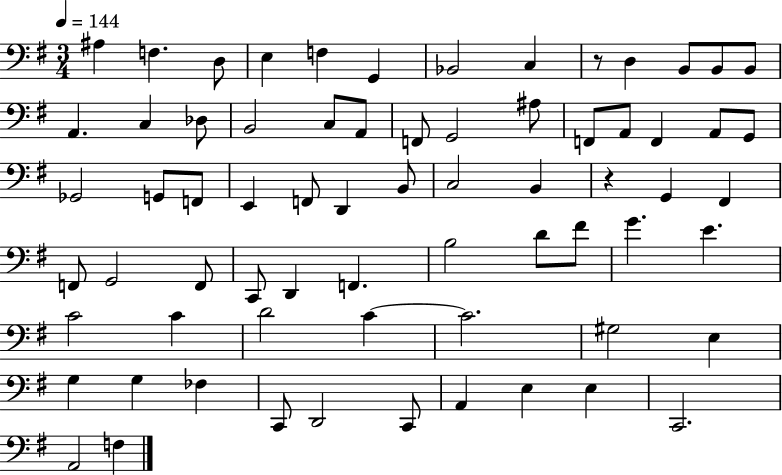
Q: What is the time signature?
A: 3/4